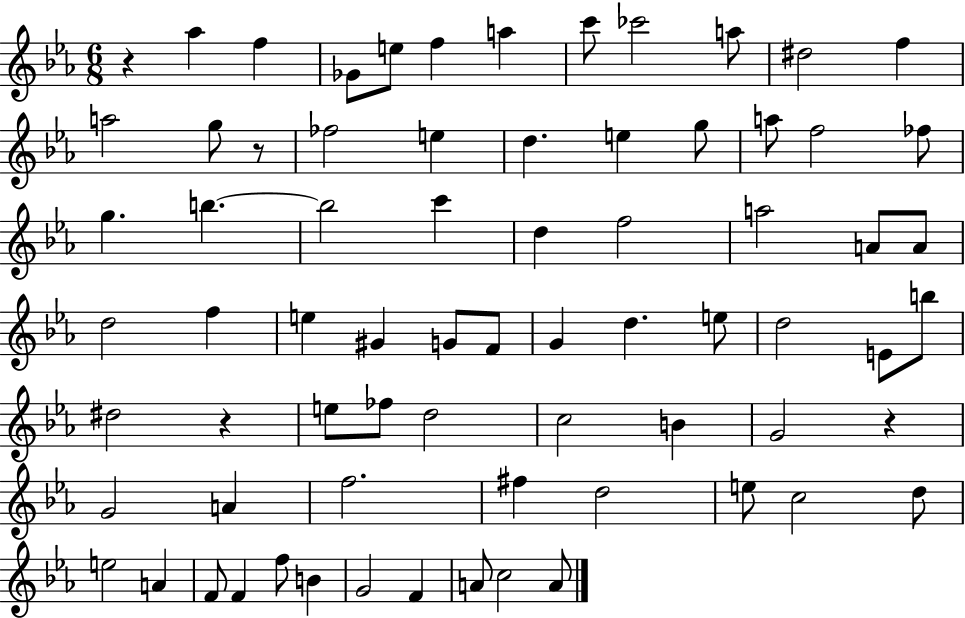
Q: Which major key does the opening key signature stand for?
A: Eb major